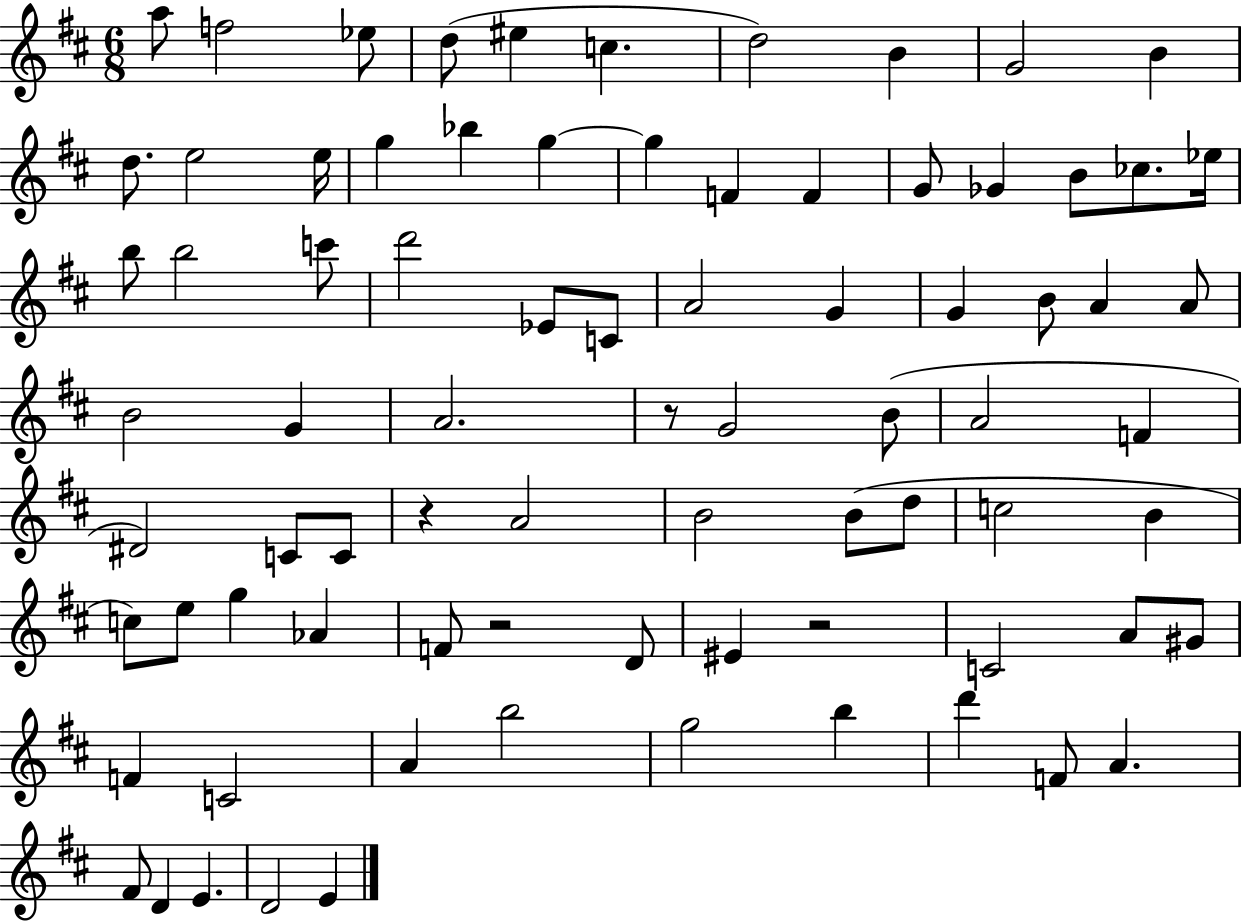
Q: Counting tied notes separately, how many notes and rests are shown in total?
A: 80